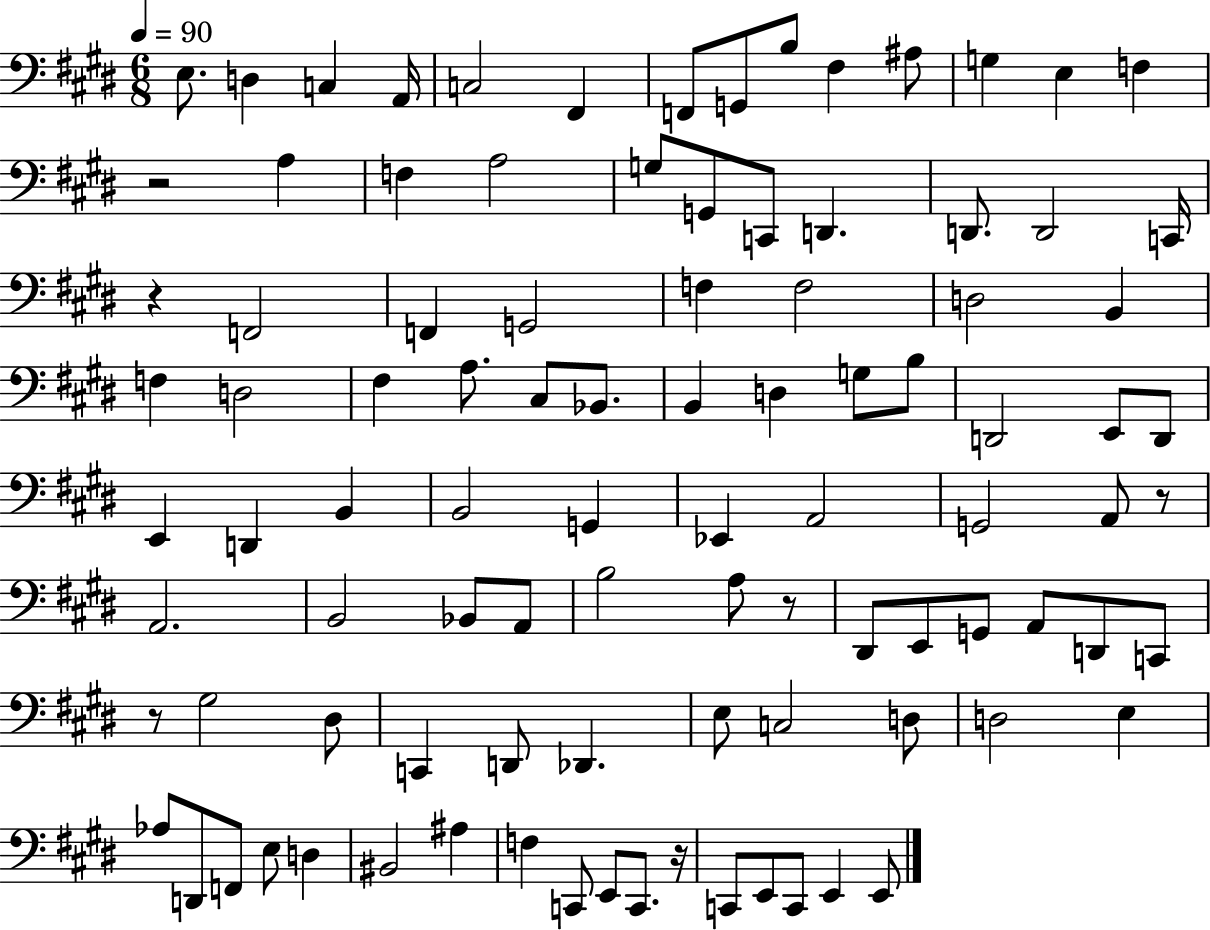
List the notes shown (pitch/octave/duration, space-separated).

E3/e. D3/q C3/q A2/s C3/h F#2/q F2/e G2/e B3/e F#3/q A#3/e G3/q E3/q F3/q R/h A3/q F3/q A3/h G3/e G2/e C2/e D2/q. D2/e. D2/h C2/s R/q F2/h F2/q G2/h F3/q F3/h D3/h B2/q F3/q D3/h F#3/q A3/e. C#3/e Bb2/e. B2/q D3/q G3/e B3/e D2/h E2/e D2/e E2/q D2/q B2/q B2/h G2/q Eb2/q A2/h G2/h A2/e R/e A2/h. B2/h Bb2/e A2/e B3/h A3/e R/e D#2/e E2/e G2/e A2/e D2/e C2/e R/e G#3/h D#3/e C2/q D2/e Db2/q. E3/e C3/h D3/e D3/h E3/q Ab3/e D2/e F2/e E3/e D3/q B#2/h A#3/q F3/q C2/e E2/e C2/e. R/s C2/e E2/e C2/e E2/q E2/e